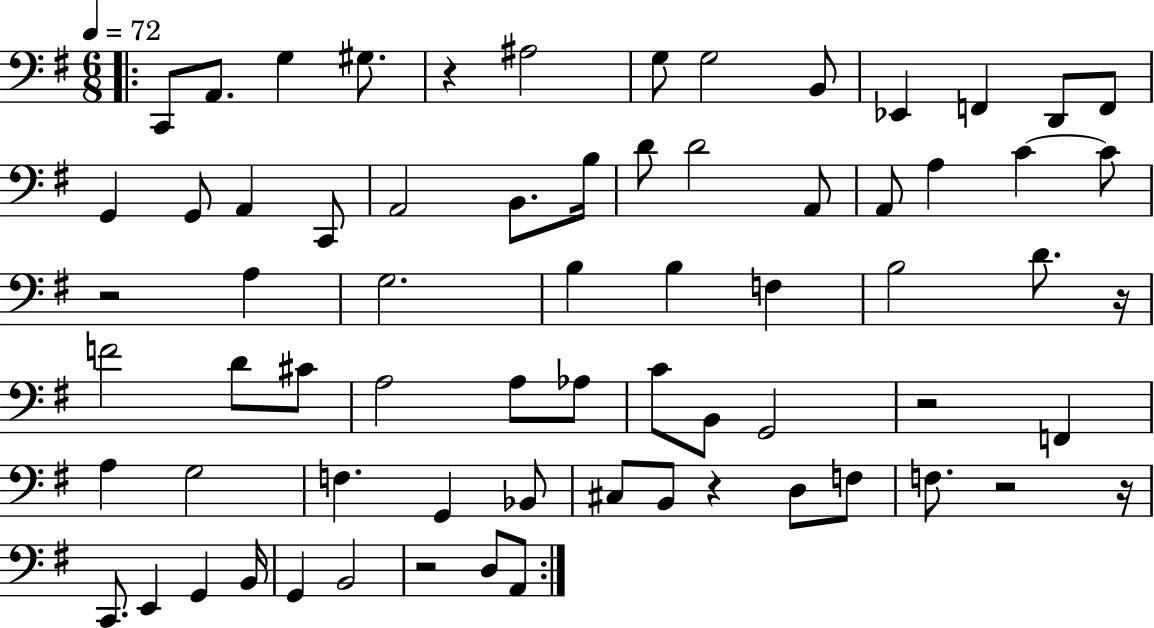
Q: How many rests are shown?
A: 8